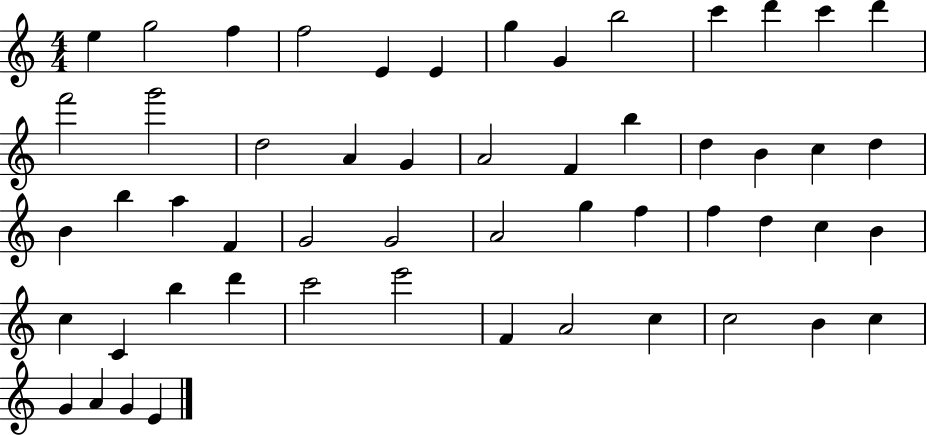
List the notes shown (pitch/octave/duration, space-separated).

E5/q G5/h F5/q F5/h E4/q E4/q G5/q G4/q B5/h C6/q D6/q C6/q D6/q F6/h G6/h D5/h A4/q G4/q A4/h F4/q B5/q D5/q B4/q C5/q D5/q B4/q B5/q A5/q F4/q G4/h G4/h A4/h G5/q F5/q F5/q D5/q C5/q B4/q C5/q C4/q B5/q D6/q C6/h E6/h F4/q A4/h C5/q C5/h B4/q C5/q G4/q A4/q G4/q E4/q